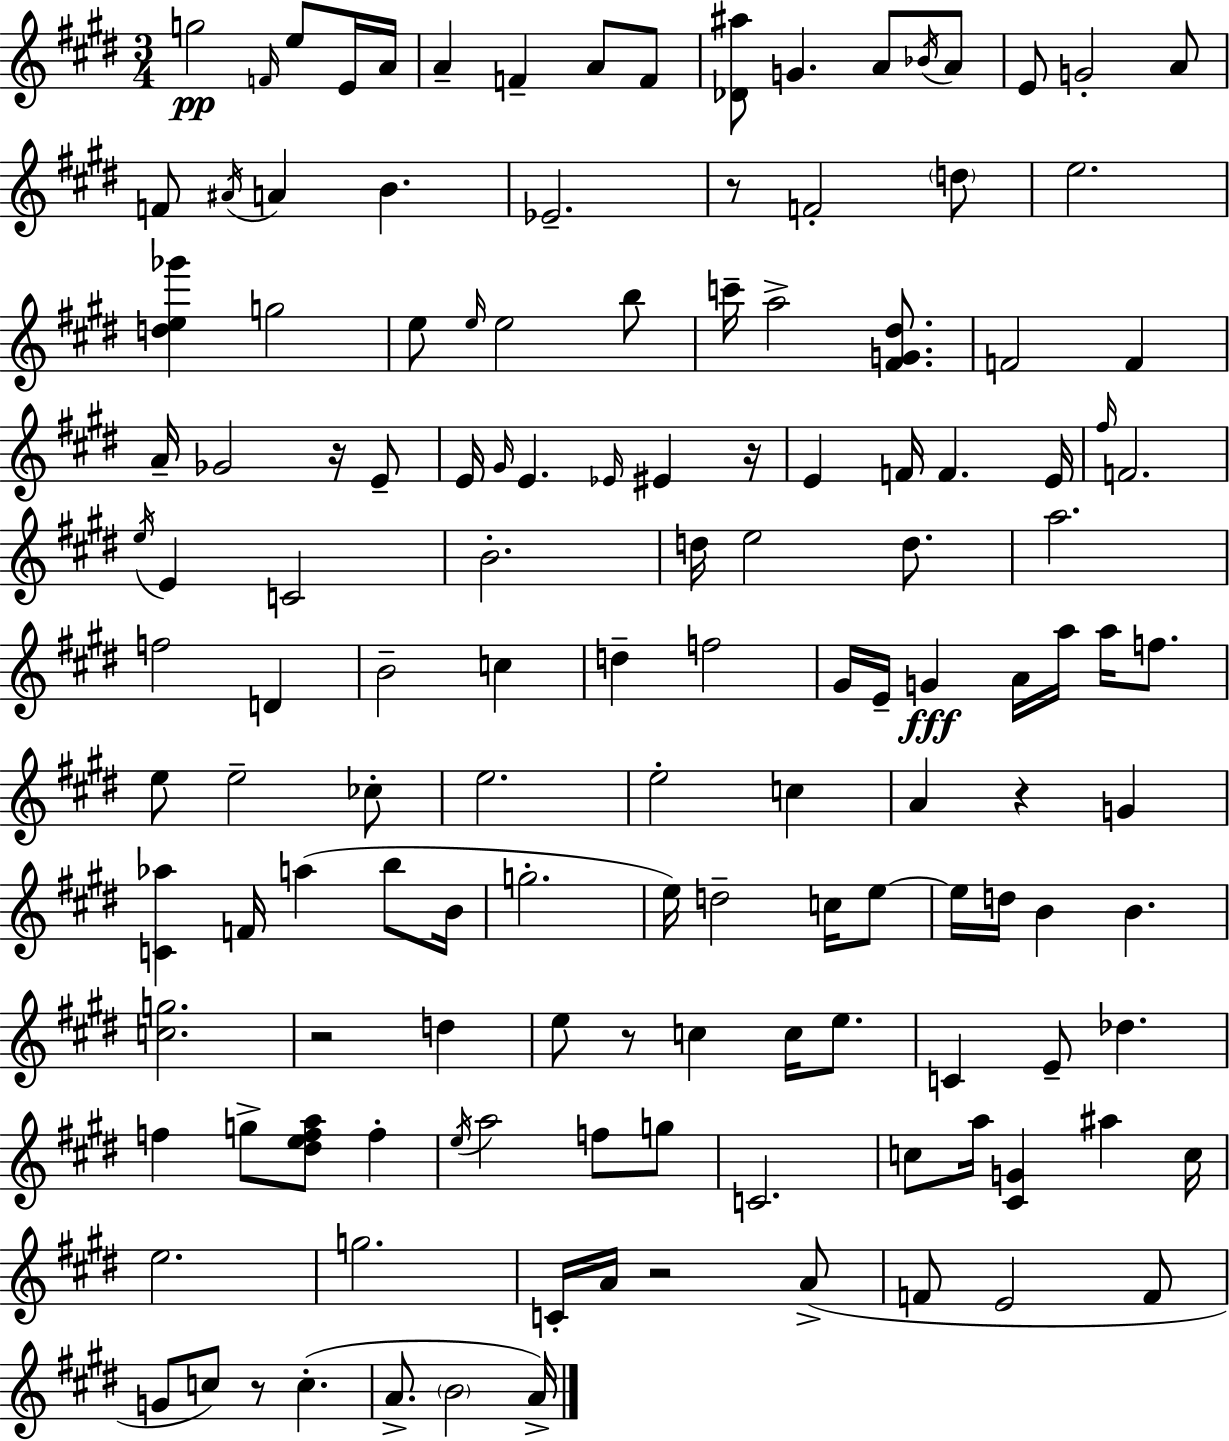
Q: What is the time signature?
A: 3/4